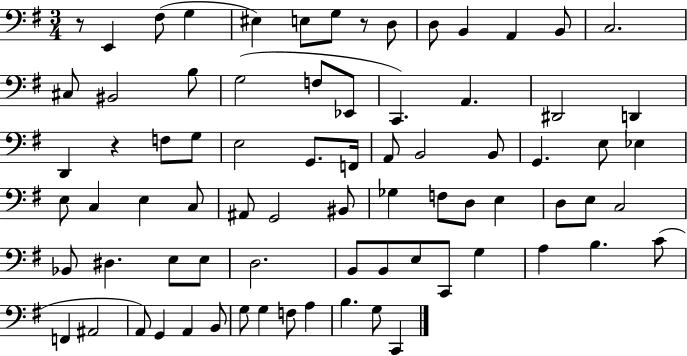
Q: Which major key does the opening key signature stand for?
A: G major